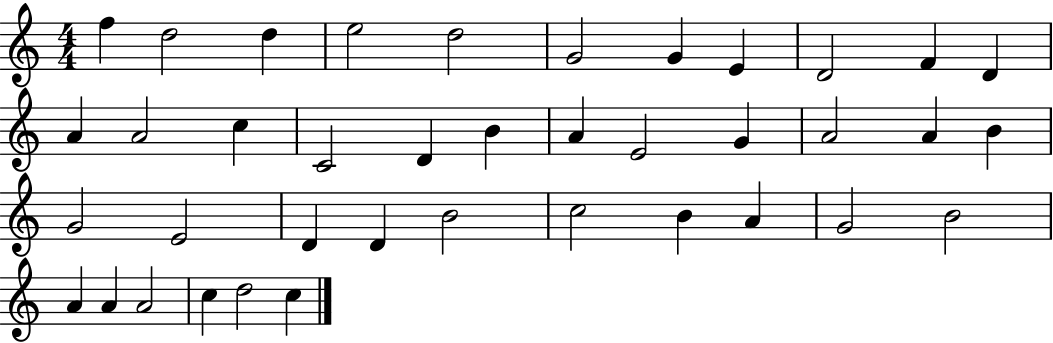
X:1
T:
M:4/4
L:1/8
K:C
f2 d4 d2 | e4 d4 | G4 G2 E2 | D4 F2 D2 |
A2 A4 c2 | C4 D2 B2 | A2 E4 G2 | A4 A2 B2 |
G4 E4 | D2 D2 B4 | c4 B2 A2 | G4 B4 |
A2 A2 A4 | c2 d4 c2 |]